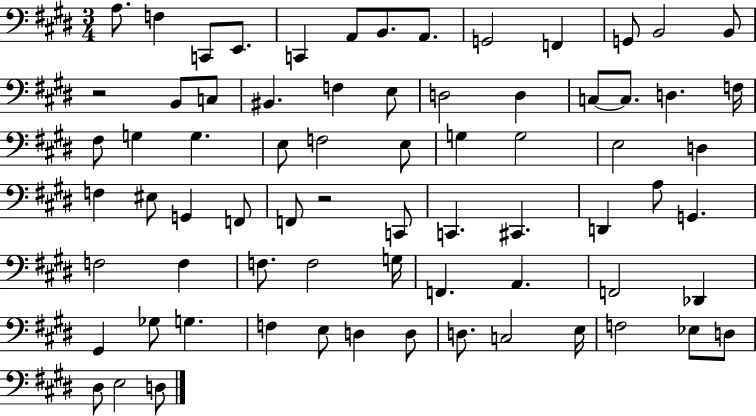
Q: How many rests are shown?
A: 2